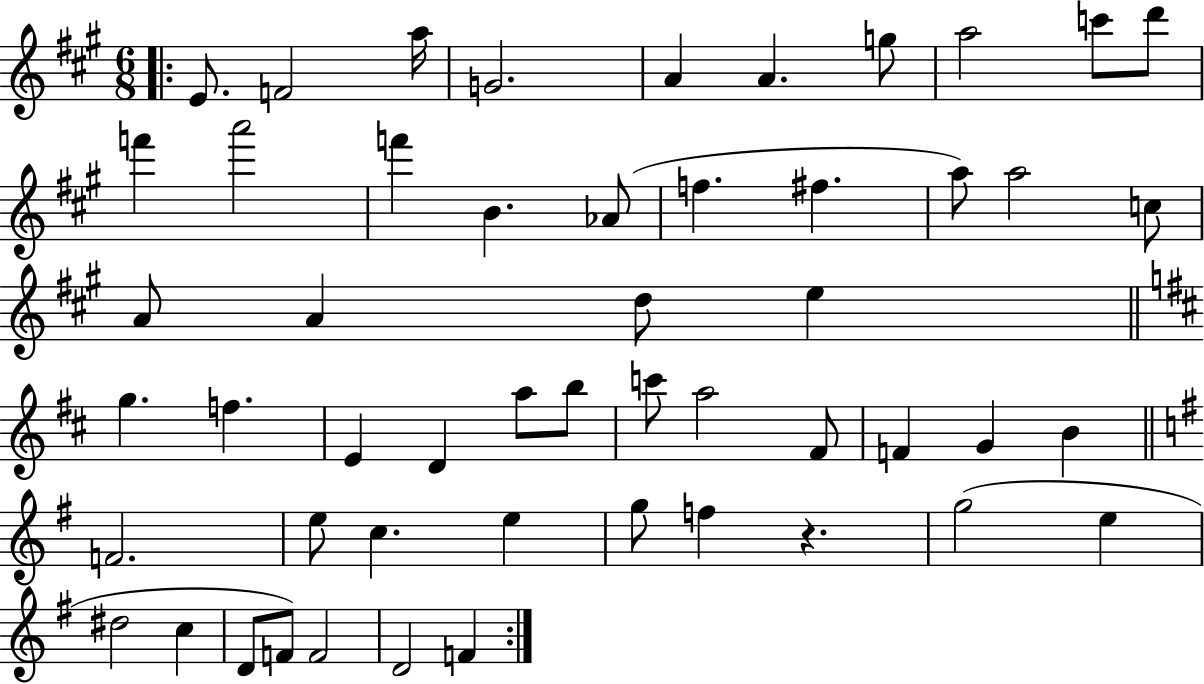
{
  \clef treble
  \numericTimeSignature
  \time 6/8
  \key a \major
  \repeat volta 2 { \bar ".|:" e'8. f'2 a''16 | g'2. | a'4 a'4. g''8 | a''2 c'''8 d'''8 | \break f'''4 a'''2 | f'''4 b'4. aes'8( | f''4. fis''4. | a''8) a''2 c''8 | \break a'8 a'4 d''8 e''4 | \bar "||" \break \key d \major g''4. f''4. | e'4 d'4 a''8 b''8 | c'''8 a''2 fis'8 | f'4 g'4 b'4 | \break \bar "||" \break \key g \major f'2. | e''8 c''4. e''4 | g''8 f''4 r4. | g''2( e''4 | \break dis''2 c''4 | d'8 f'8) f'2 | d'2 f'4 | }
}